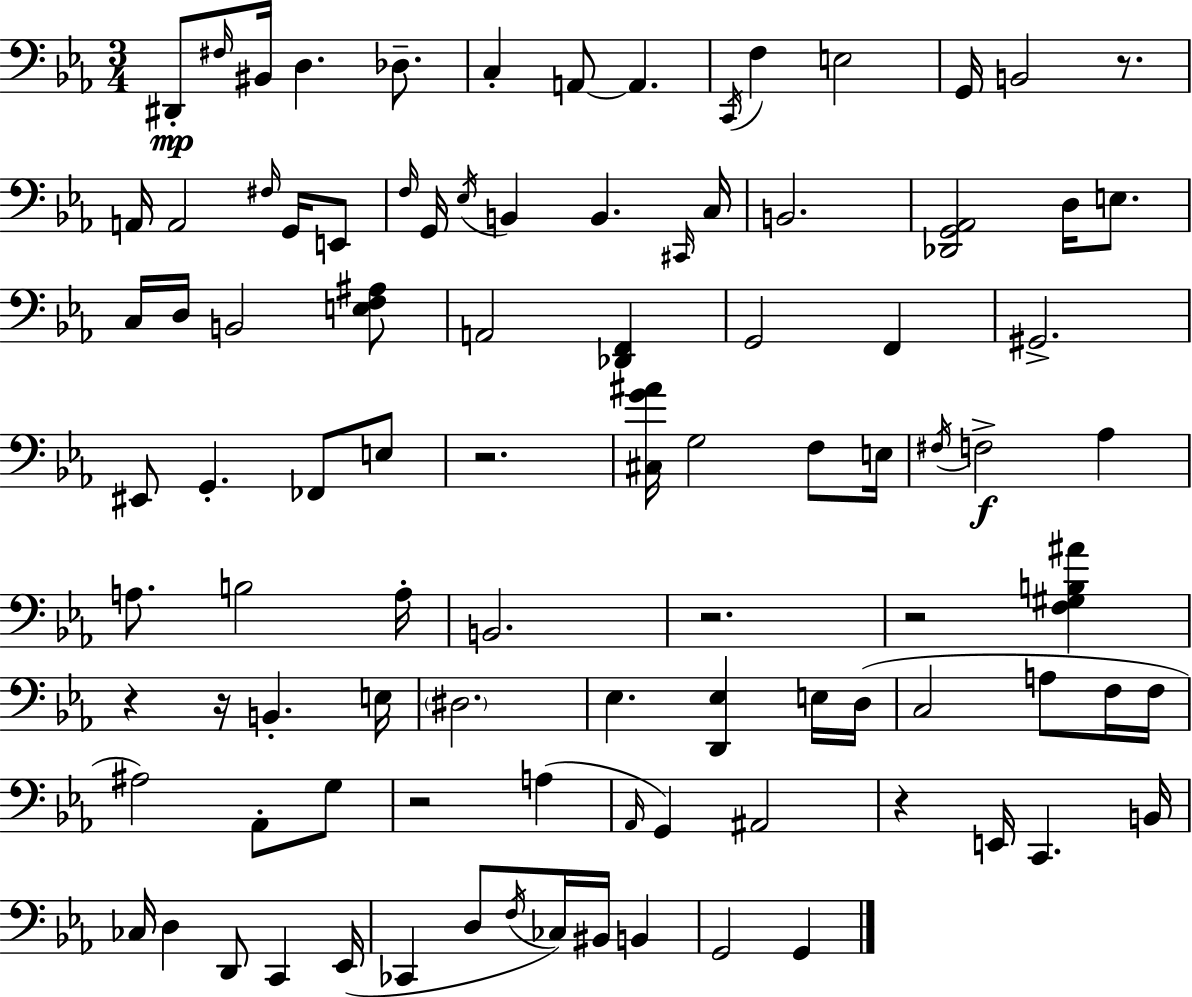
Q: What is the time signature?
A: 3/4